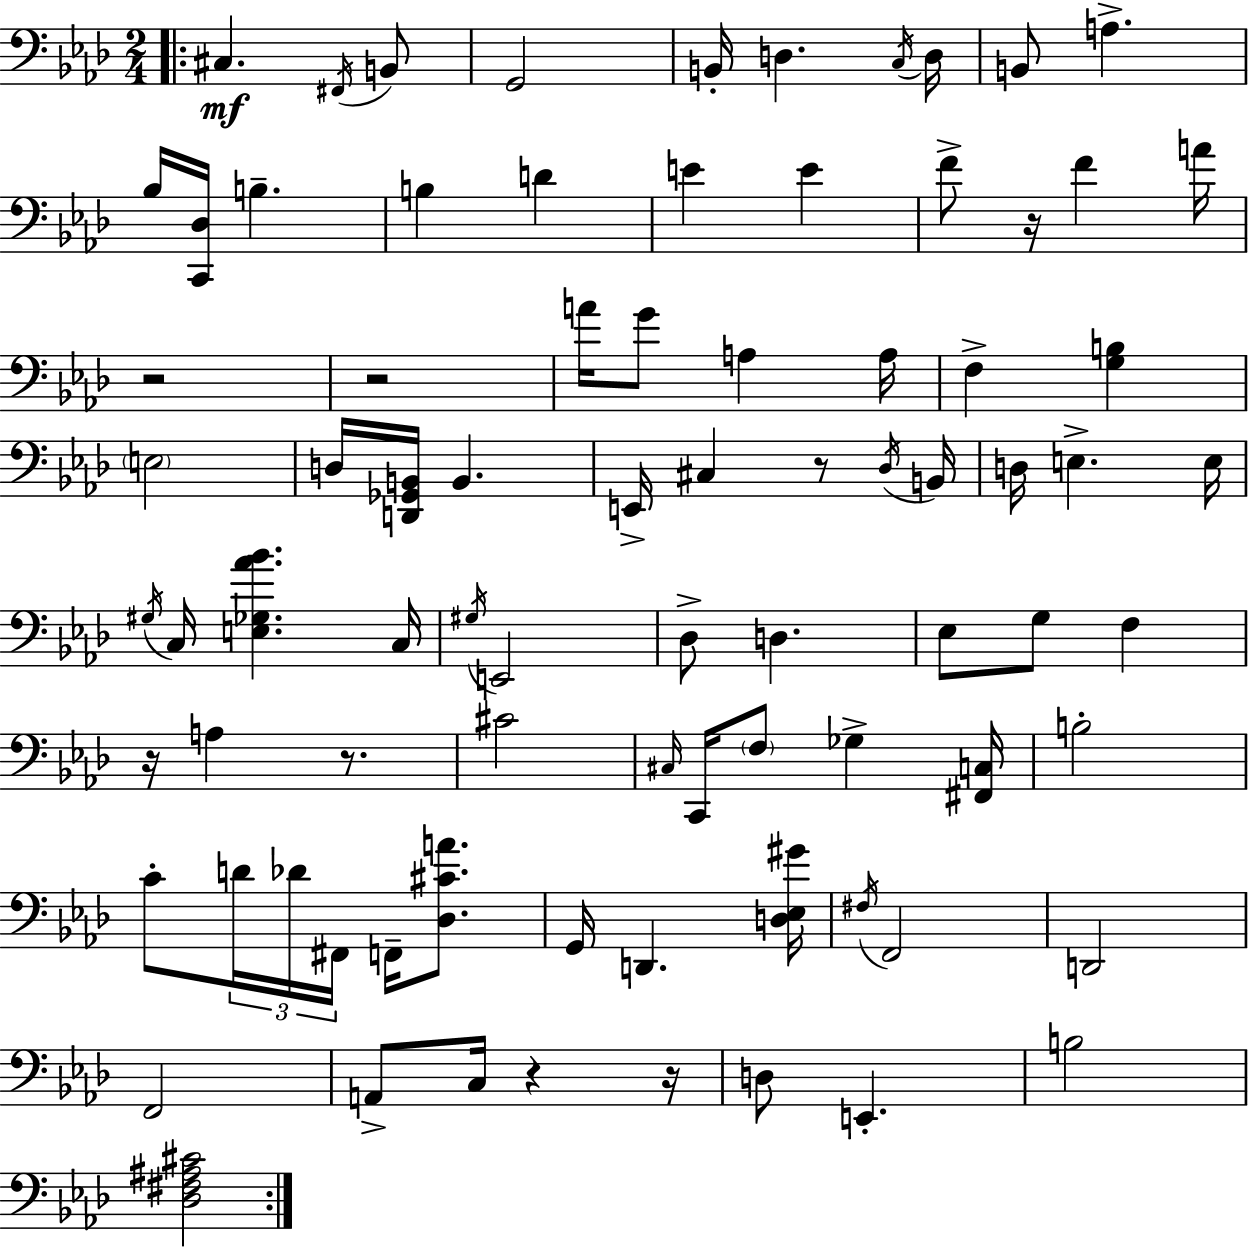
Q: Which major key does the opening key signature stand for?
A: Ab major